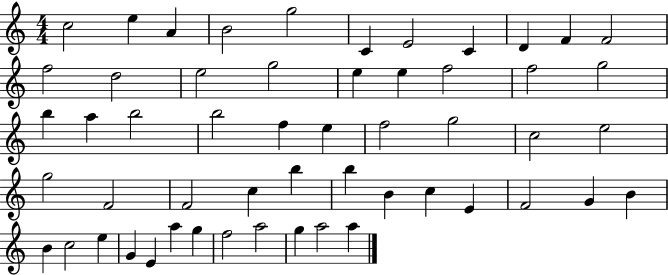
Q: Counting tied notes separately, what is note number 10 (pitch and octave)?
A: F4